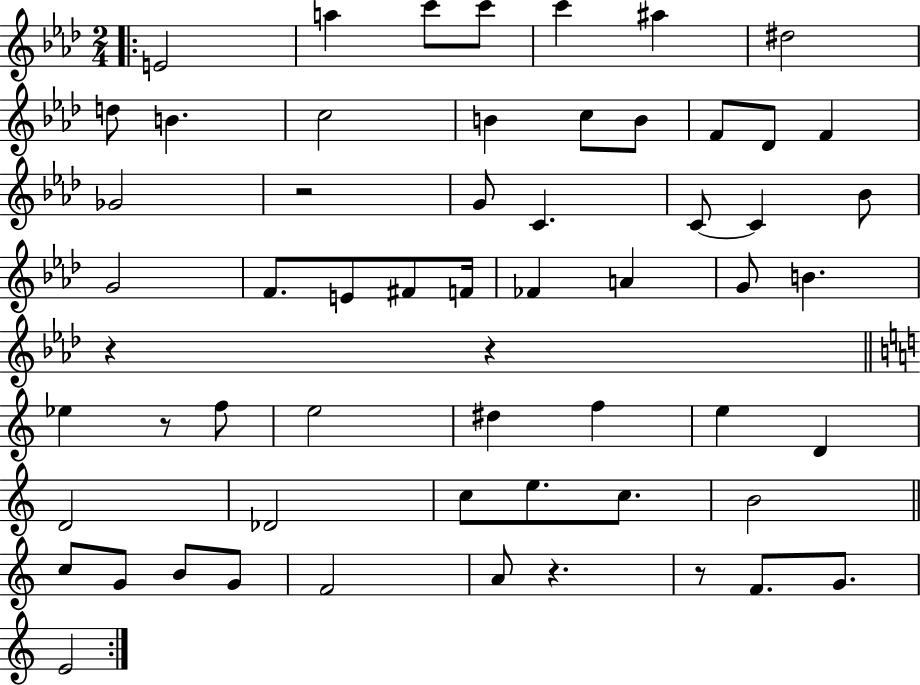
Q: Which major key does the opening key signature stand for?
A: Ab major